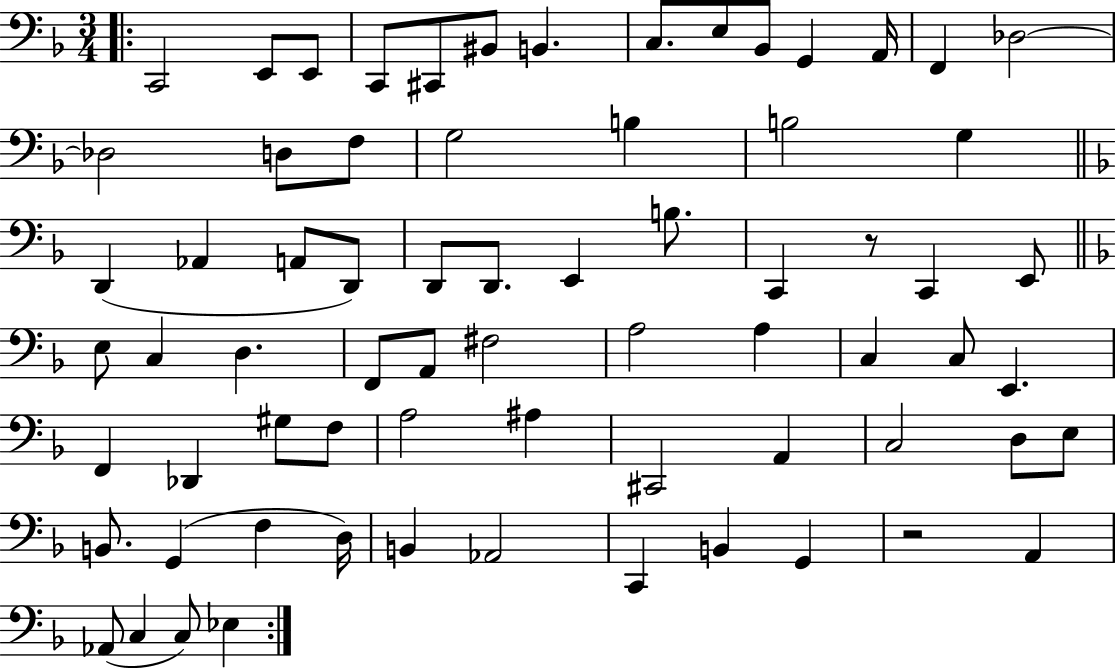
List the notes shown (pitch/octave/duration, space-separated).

C2/h E2/e E2/e C2/e C#2/e B#2/e B2/q. C3/e. E3/e Bb2/e G2/q A2/s F2/q Db3/h Db3/h D3/e F3/e G3/h B3/q B3/h G3/q D2/q Ab2/q A2/e D2/e D2/e D2/e. E2/q B3/e. C2/q R/e C2/q E2/e E3/e C3/q D3/q. F2/e A2/e F#3/h A3/h A3/q C3/q C3/e E2/q. F2/q Db2/q G#3/e F3/e A3/h A#3/q C#2/h A2/q C3/h D3/e E3/e B2/e. G2/q F3/q D3/s B2/q Ab2/h C2/q B2/q G2/q R/h A2/q Ab2/e C3/q C3/e Eb3/q